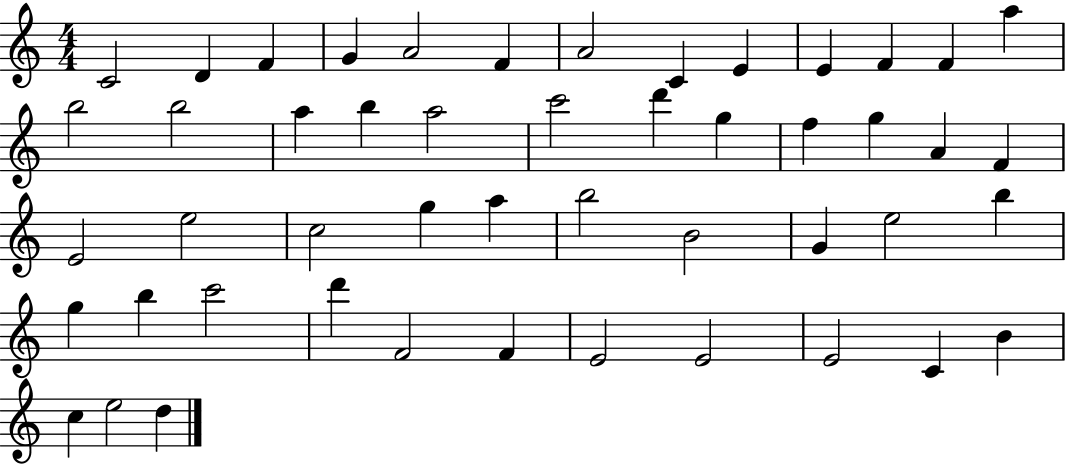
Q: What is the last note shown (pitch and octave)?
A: D5